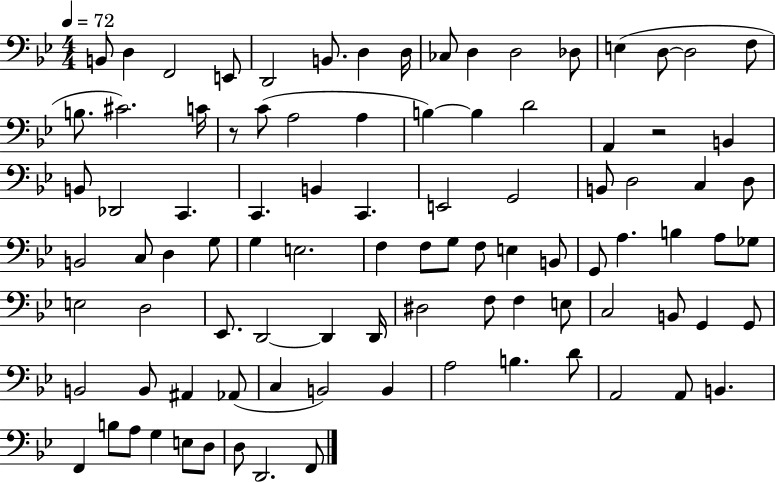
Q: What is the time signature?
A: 4/4